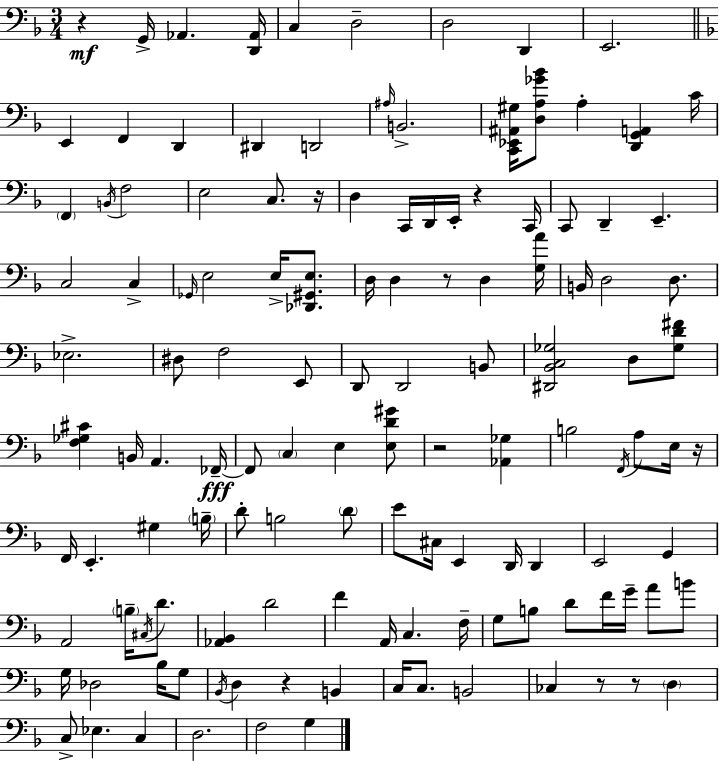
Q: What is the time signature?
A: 3/4